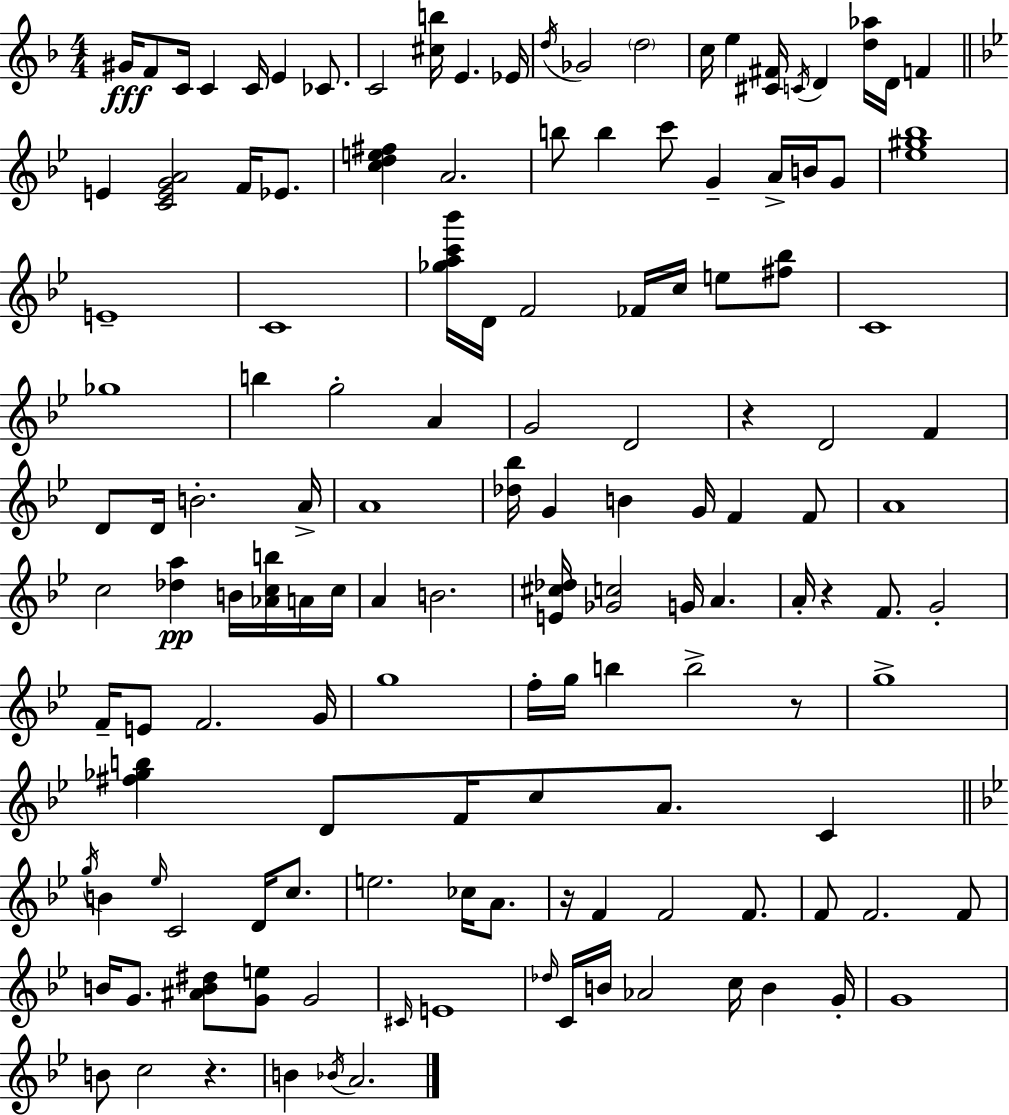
{
  \clef treble
  \numericTimeSignature
  \time 4/4
  \key f \major
  gis'16\fff f'8 c'16 c'4 c'16 e'4 ces'8. | c'2 <cis'' b''>16 e'4. ees'16 | \acciaccatura { d''16 } ges'2 \parenthesize d''2 | c''16 e''4 <cis' fis'>16 \acciaccatura { c'16 } d'4 <d'' aes''>16 d'16 f'4 | \break \bar "||" \break \key g \minor e'4 <c' e' g' a'>2 f'16 ees'8. | <c'' d'' e'' fis''>4 a'2. | b''8 b''4 c'''8 g'4-- a'16-> b'16 g'8 | <ees'' gis'' bes''>1 | \break e'1-- | c'1 | <ges'' a'' c''' bes'''>16 d'16 f'2 fes'16 c''16 e''8 <fis'' bes''>8 | c'1 | \break ges''1 | b''4 g''2-. a'4 | g'2 d'2 | r4 d'2 f'4 | \break d'8 d'16 b'2.-. a'16-> | a'1 | <des'' bes''>16 g'4 b'4 g'16 f'4 f'8 | a'1 | \break c''2 <des'' a''>4\pp b'16 <aes' c'' b''>16 a'16 c''16 | a'4 b'2. | <e' cis'' des''>16 <ges' c''>2 g'16 a'4. | a'16-. r4 f'8. g'2-. | \break f'16-- e'8 f'2. g'16 | g''1 | f''16-. g''16 b''4 b''2-> r8 | g''1-> | \break <fis'' ges'' b''>4 d'8 f'16 c''8 a'8. c'4 | \bar "||" \break \key bes \major \acciaccatura { g''16 } b'4 \grace { ees''16 } c'2 d'16 c''8. | e''2. ces''16 a'8. | r16 f'4 f'2 f'8. | f'8 f'2. f'8 | \break b'16 g'8. <ais' b' dis''>8 <g' e''>8 g'2 | \grace { cis'16 } e'1 | \grace { des''16 } c'16 b'16 aes'2 c''16 b'4 g'16-. | g'1 | \break b'8 c''2 r4. | b'4 \acciaccatura { bes'16 } a'2. | \bar "|."
}